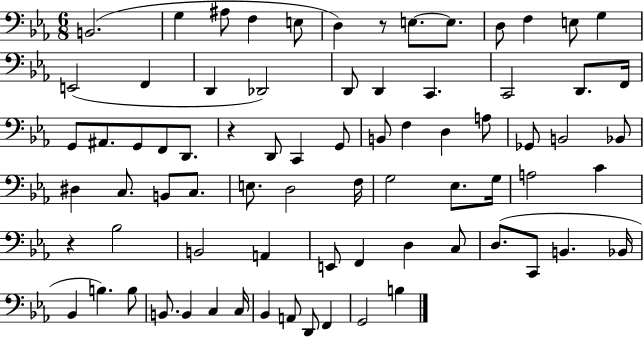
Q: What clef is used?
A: bass